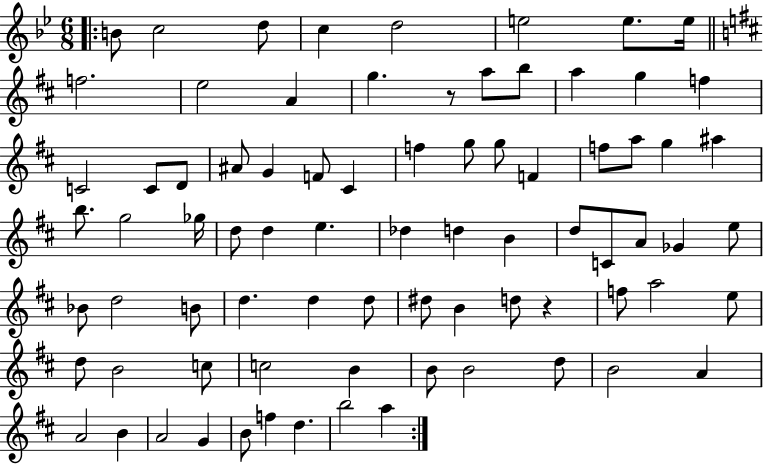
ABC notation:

X:1
T:
M:6/8
L:1/8
K:Bb
|: =B c4 d | c2 d4 | =e4 =e3/2 =e/2 ||
K:Bm
=f6 | e4 A2 | g3 z a b | a2 g2 =f2 |
=C4 =C D | ^A G2 =F C2 | =f2 g g =F2 | =f a g2 ^a2 |
b3/2 g4 _g/2 | d d2 e3 | _d2 =d2 B2 | d =C A _G2 e |
_B d4 =B | d3 d2 d | ^d B2 =d z2 | =f a4 e |
d B4 =c | =c4 B2 | B B4 d | B4 A2 |
A4 B2 | A4 G2 | B =f2 d3 | b4 a2 :|